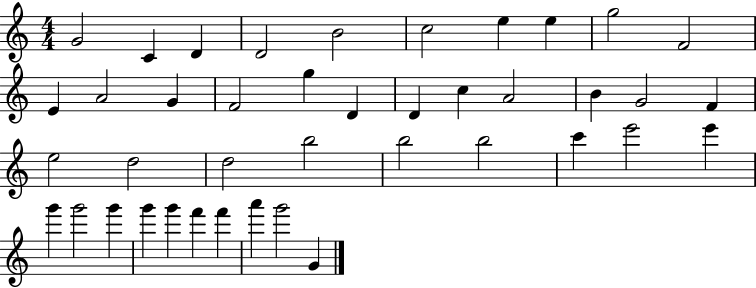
G4/h C4/q D4/q D4/h B4/h C5/h E5/q E5/q G5/h F4/h E4/q A4/h G4/q F4/h G5/q D4/q D4/q C5/q A4/h B4/q G4/h F4/q E5/h D5/h D5/h B5/h B5/h B5/h C6/q E6/h E6/q G6/q G6/h G6/q G6/q G6/q F6/q F6/q A6/q G6/h G4/q